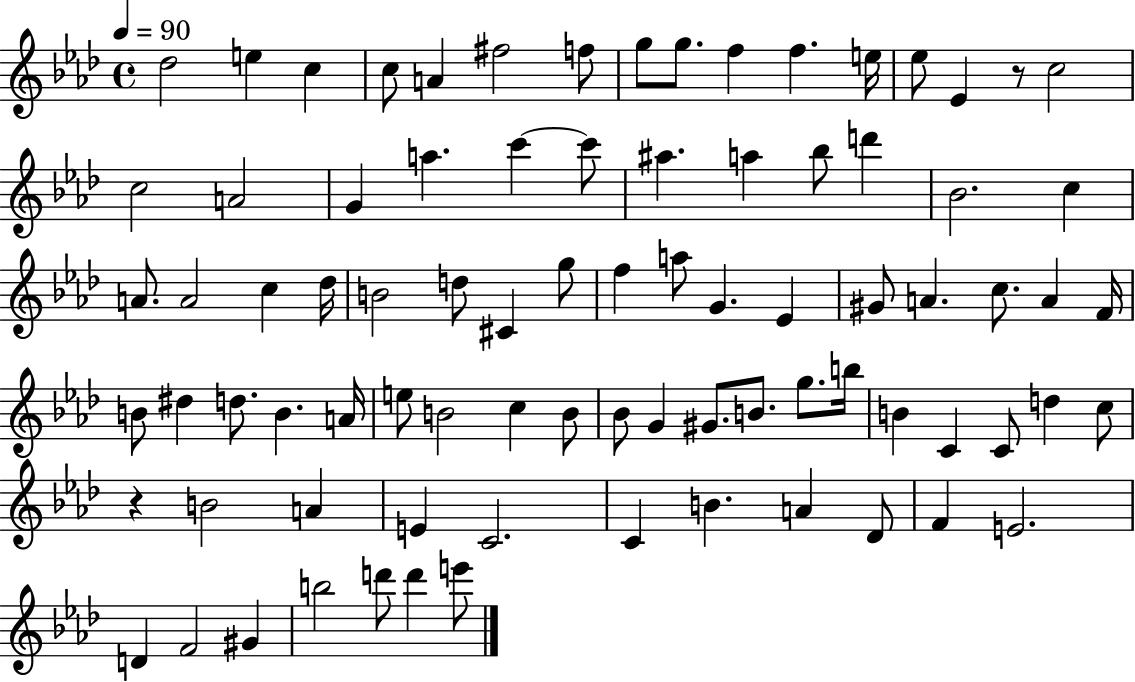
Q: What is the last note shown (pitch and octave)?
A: E6